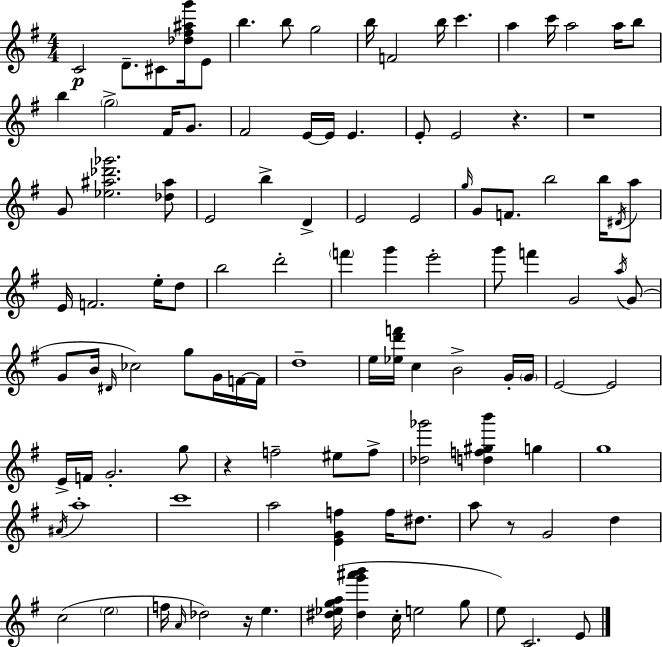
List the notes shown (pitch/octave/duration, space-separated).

C4/h D4/e. C#4/e [Db5,F#5,A#5,G6]/s E4/e B5/q. B5/e G5/h B5/s F4/h B5/s C6/q. A5/q C6/s A5/h A5/s B5/e B5/q G5/h F#4/s G4/e. F#4/h E4/s E4/s E4/q. E4/e E4/h R/q. R/w G4/e [Eb5,A#5,Db6,Gb6]/h. [Db5,A#5]/e E4/h B5/q D4/q E4/h E4/h {G5/s} G4/e F4/e. B5/h B5/s {D#4/s} A5/e E4/s F4/h. E5/s D5/e B5/h D6/h F6/q G6/q E6/h G6/e F6/q G4/h {A5/s} G4/e G4/e B4/s {D#4/s} Cb5/h G5/e G4/s F4/s F4/s D5/w E5/s [Eb5,D6,F6]/s C5/q B4/h G4/s G4/s E4/h E4/h E4/s F4/s G4/h. G5/e R/q F5/h E#5/e F5/e [Db5,Gb6]/h [D5,F5,G#5,B6]/q G5/q G5/w {A#4/s} A5/w C6/w A5/h [E4,G4,F5]/q F5/s D#5/e. A5/e R/e G4/h D5/q C5/h E5/h F5/s {A4/s} Db5/h R/s E5/q. [D#5,Eb5,G5,A5]/s [D#5,G6,A#6,B6]/q C5/s E5/h G5/e E5/e C4/h. E4/e